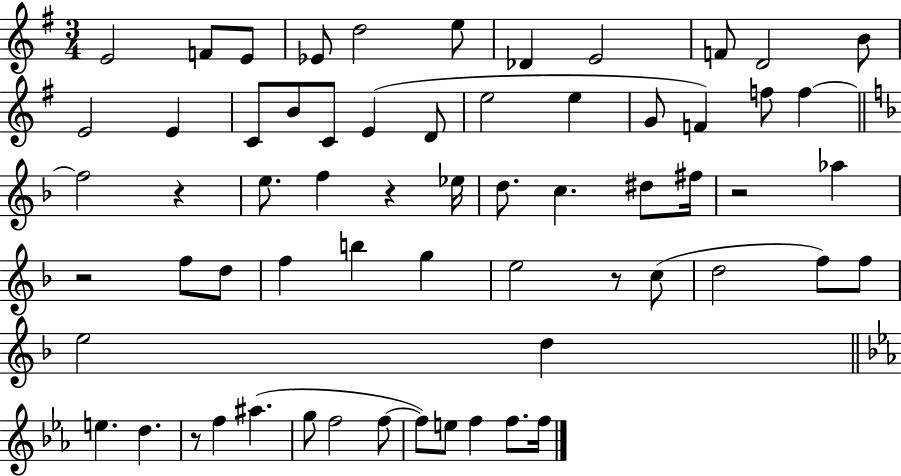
X:1
T:
M:3/4
L:1/8
K:G
E4 =F E | _E d4 =e | _D2 E4 | =F D4 B |
E4 E2 | C B C (E2 D | e4 e2 | G =F2) =f =f2- ||
K:F
f4 z2 | e3/2 f2 z2 _e/2 | d3/2 c3 ^d ^f/2 | z4 _a2 |
z4 f d | f2 =b2 g2 | e4 z (c | d4 f) f |
e4 d2 ||
K:Cm
=e3 d3 | z f2 (^a3 | g f4 f- | f) =e f2 f3/2 f/2 |]